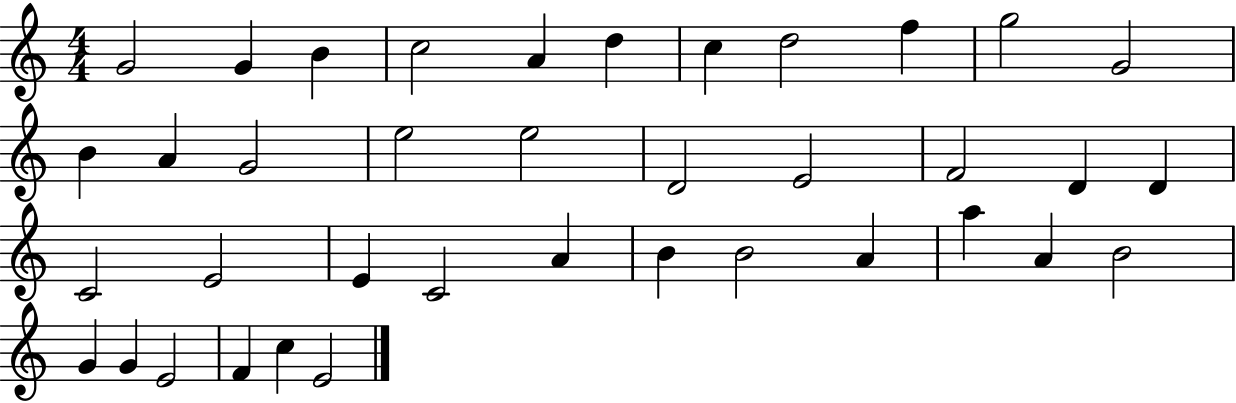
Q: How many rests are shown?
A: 0